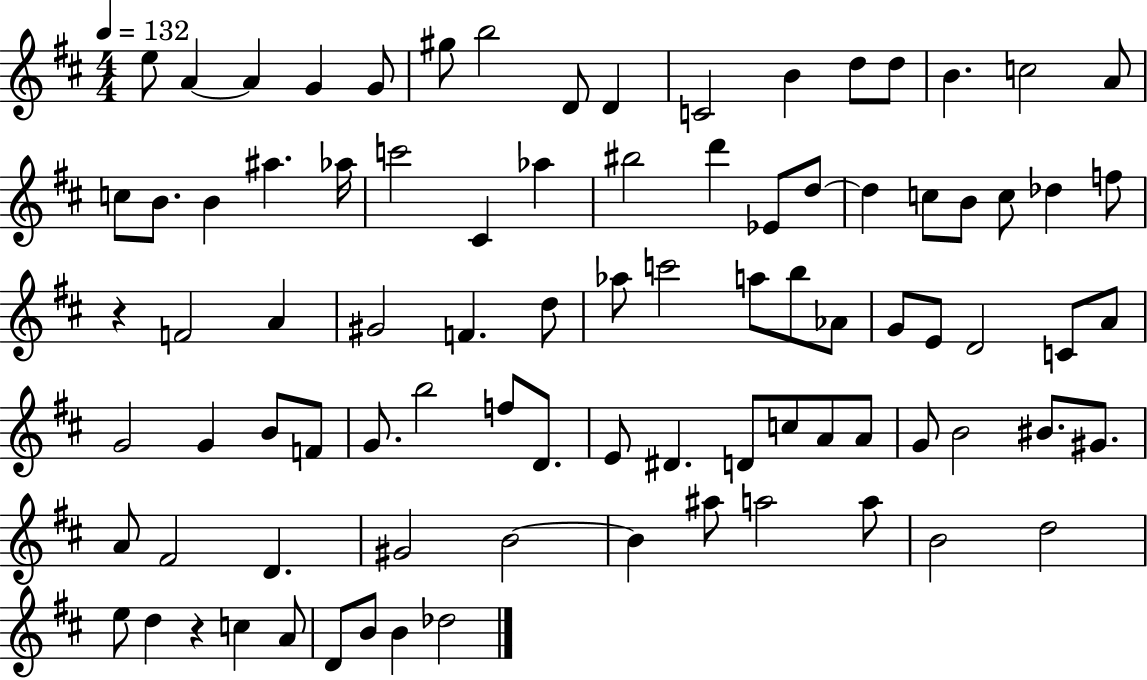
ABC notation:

X:1
T:
M:4/4
L:1/8
Q:1/4=132
K:D
e A2- A2 G2 G | ^g b4 D D2 | =C4 B2 d d | B3 =c4 A |
=c B3/2 B2 ^a3 _a/2 | =c'4 ^C2 _a2 | ^b4 d'2 _E d- | d2 =c B =c _d2 =f |
z2 =F4 A2 | ^G4 =F3 d | _a =c'4 =a b _A | G E D4 =C A |
G4 G2 B =F | G3/2 b4 =f D3/2 | E ^D3 =D =c A A | G B4 ^B3/2 ^G3/2 |
A F4 D3 | ^G4 B4- | B2 ^a =a4 =a | B4 d4 |
e d2 z2 =c2 A | D B B2 _d4 |]